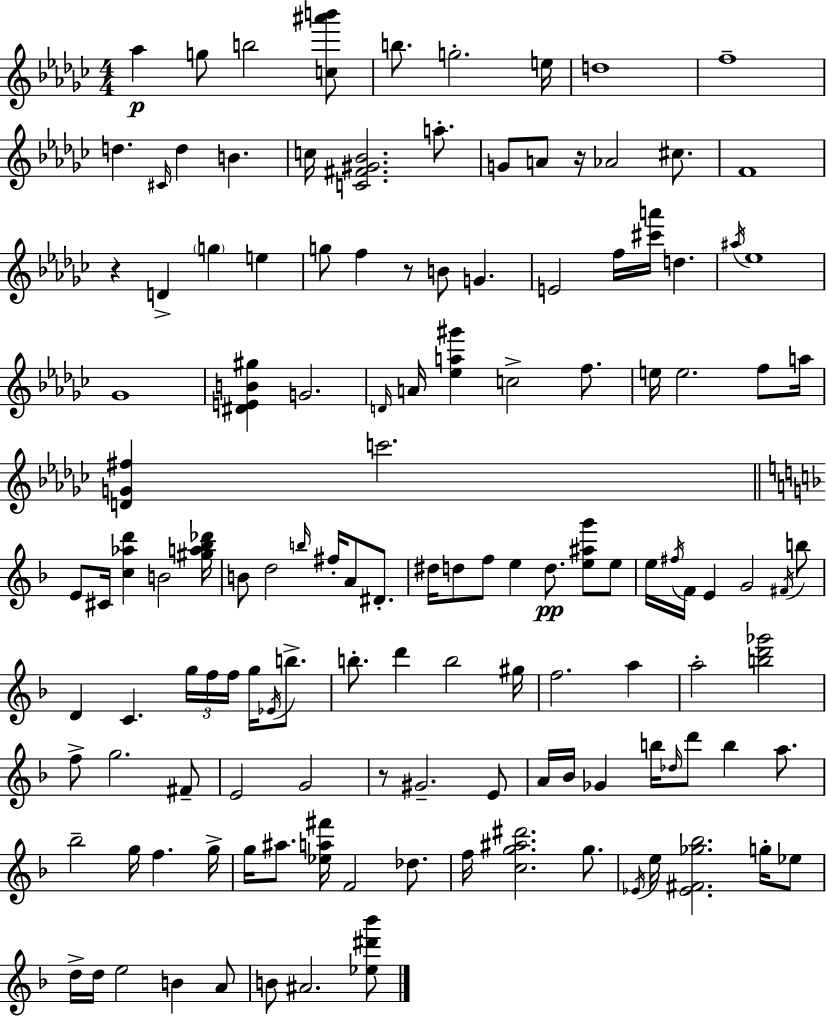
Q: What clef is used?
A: treble